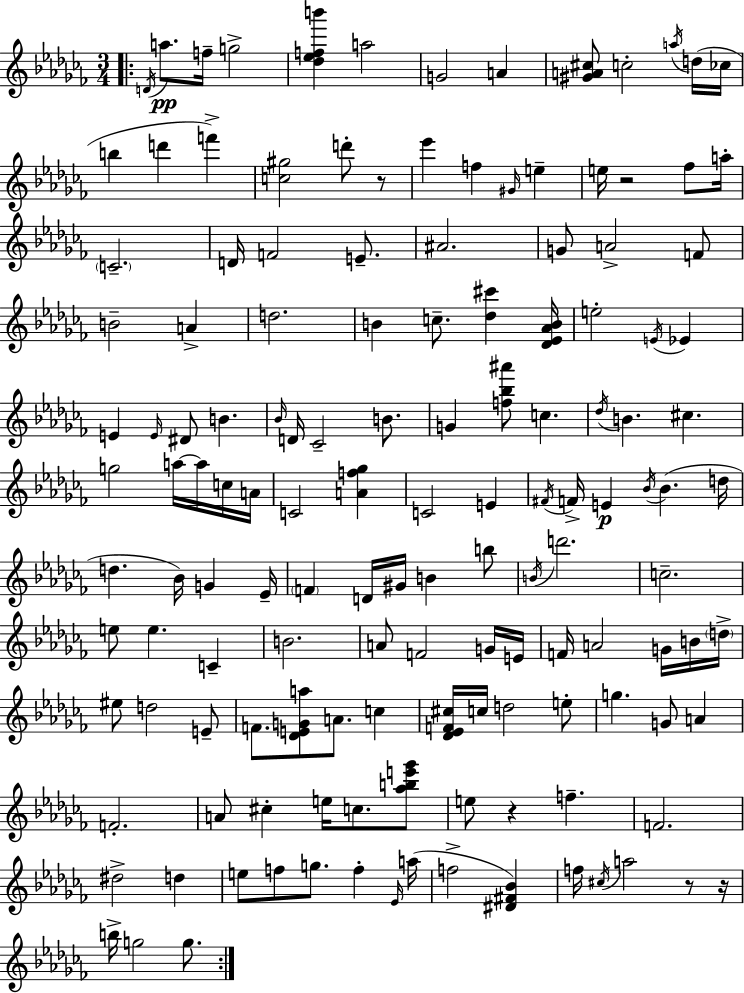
{
  \clef treble
  \numericTimeSignature
  \time 3/4
  \key aes \minor
  \repeat volta 2 { \bar ".|:" \acciaccatura { d'16 }\pp a''8. f''16-- g''2-> | <des'' ees'' f'' b'''>4 a''2 | g'2 a'4 | <gis' a' cis''>8 c''2-. \acciaccatura { a''16 }( d''16 ces''16 | \break b''4 d'''4 f'''4->) | <c'' gis''>2 d'''8-. r8 | ees'''4 f''4 \grace { gis'16 } e''4-- | e''16 r2 fes''8 a''16-. | \break \parenthesize c'2.-- | d'16 f'2 e'8.-- | ais'2. | g'8 a'2-> f'8 | \break b'2-- a'4-> | d''2. | b'4 c''8.-- <des'' cis'''>4 <des' ees' aes' b'>16 | e''2-. \acciaccatura { e'16 } ees'4 | \break e'4 \grace { e'16 } dis'8 b'4. | \grace { bes'16 } d'16 ces'2-- b'8. | g'4 <f'' bes'' ais'''>8 c''4. | \acciaccatura { des''16 } b'4. cis''4. | \break g''2 a''16~ a''16 c''16 a'16 | c'2 <a' f'' ges''>4 | c'2 e'4 | \acciaccatura { fis'16 } f'16-> e'4\p \acciaccatura { bes'16 }( bes'4. d''16 | \break d''4. bes'16) g'4 ees'16-- | \parenthesize f'4 d'16 gis'16 b'4 b''8 | \acciaccatura { b'16 } d'''2. | c''2.-- | \break e''8 e''4. c'4-- | b'2. | a'8 f'2 g'16 e'16 | f'16 a'2 g'16 b'16 \parenthesize d''16-> | \break eis''8 d''2 e'8-- | f'8. <des' e' g' a''>8 a'8. c''4 | <des' ees' f' cis''>16 c''16 d''2 e''8-. | g''4. g'8 a'4 | \break f'2.-. | a'8 cis''4-. e''16 c''8. <aes'' b'' e''' ges'''>8 | e''8 r4 f''4.-- | f'2. | \break dis''2-> d''4 | e''8 f''8 g''8. f''4-. \grace { ees'16 }( a''16 | f''2-> <dis' fis' bes'>4) | f''16 \acciaccatura { cis''16 } a''2 r8 r16 | \break b''16-> g''2 g''8. | }
}